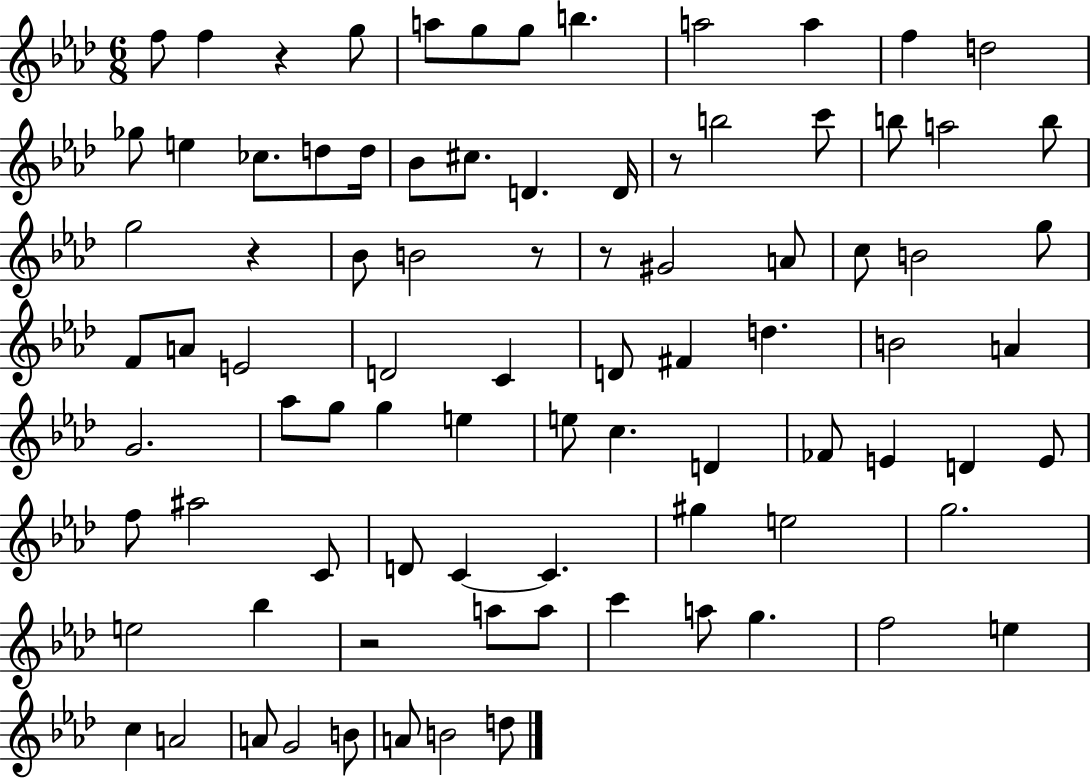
{
  \clef treble
  \numericTimeSignature
  \time 6/8
  \key aes \major
  f''8 f''4 r4 g''8 | a''8 g''8 g''8 b''4. | a''2 a''4 | f''4 d''2 | \break ges''8 e''4 ces''8. d''8 d''16 | bes'8 cis''8. d'4. d'16 | r8 b''2 c'''8 | b''8 a''2 b''8 | \break g''2 r4 | bes'8 b'2 r8 | r8 gis'2 a'8 | c''8 b'2 g''8 | \break f'8 a'8 e'2 | d'2 c'4 | d'8 fis'4 d''4. | b'2 a'4 | \break g'2. | aes''8 g''8 g''4 e''4 | e''8 c''4. d'4 | fes'8 e'4 d'4 e'8 | \break f''8 ais''2 c'8 | d'8 c'4~ c'4. | gis''4 e''2 | g''2. | \break e''2 bes''4 | r2 a''8 a''8 | c'''4 a''8 g''4. | f''2 e''4 | \break c''4 a'2 | a'8 g'2 b'8 | a'8 b'2 d''8 | \bar "|."
}